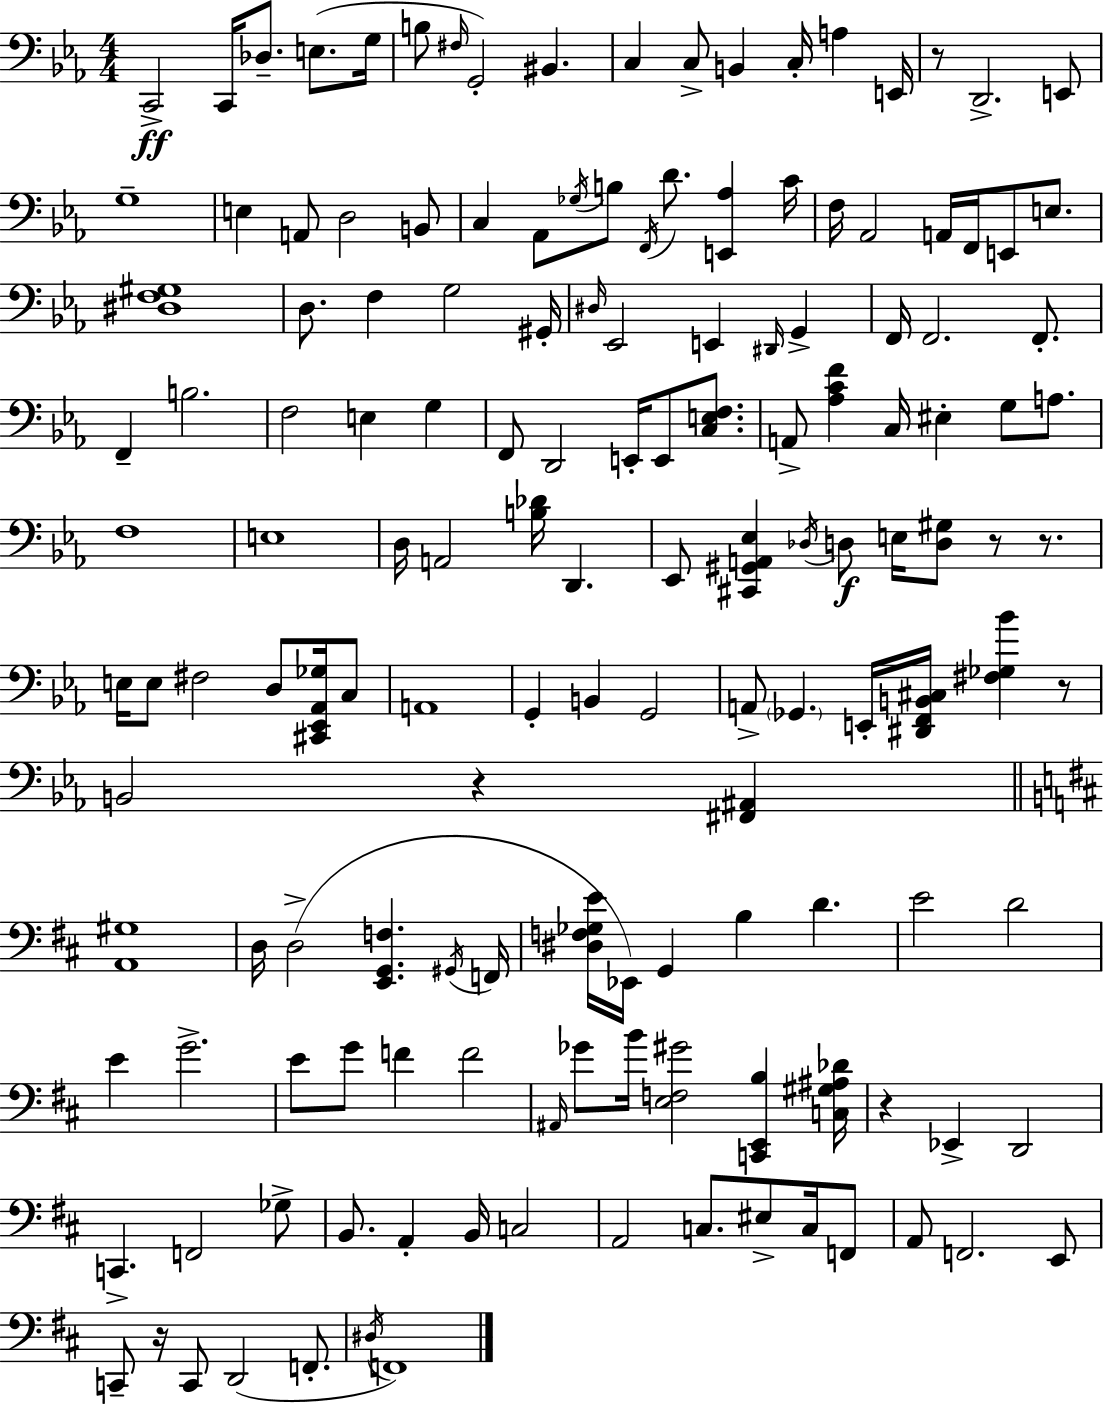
C2/h C2/s Db3/e. E3/e. G3/s B3/e {F#3/s} G2/h B#2/q. C3/q C3/e B2/q C3/s A3/q E2/s R/e D2/h. E2/e G3/w E3/q A2/e D3/h B2/e C3/q Ab2/e {Gb3/s} B3/e {F2/s} D4/e. [E2,Ab3]/q C4/s F3/s Ab2/h A2/s F2/s E2/e E3/e. [D#3,F3,G#3]/w D3/e. F3/q G3/h G#2/s {D#3/s} Eb2/h E2/q {D#2/s} G2/q F2/s F2/h. F2/e. F2/q B3/h. F3/h E3/q G3/q F2/e D2/h E2/s E2/e [C3,E3,F3]/e. A2/e [Ab3,C4,F4]/q C3/s E#3/q G3/e A3/e. F3/w E3/w D3/s A2/h [B3,Db4]/s D2/q. Eb2/e [C#2,G#2,A2,Eb3]/q {Db3/s} D3/e E3/s [D3,G#3]/e R/e R/e. E3/s E3/e F#3/h D3/e [C#2,Eb2,Ab2,Gb3]/s C3/e A2/w G2/q B2/q G2/h A2/e Gb2/q. E2/s [D#2,F2,B2,C#3]/s [F#3,Gb3,Bb4]/q R/e B2/h R/q [F#2,A#2]/q [A2,G#3]/w D3/s D3/h [E2,G2,F3]/q. {G#2/s} F2/s [D#3,F3,Gb3,E4]/s Eb2/s G2/q B3/q D4/q. E4/h D4/h E4/q G4/h. E4/e G4/e F4/q F4/h {A#2/s} Gb4/e B4/s [E3,F3,G#4]/h [C2,E2,B3]/q [C3,G#3,A#3,Db4]/s R/q Eb2/q D2/h C2/q. F2/h Gb3/e B2/e. A2/q B2/s C3/h A2/h C3/e. E#3/e C3/s F2/e A2/e F2/h. E2/e C2/e R/s C2/e D2/h F2/e. {D#3/s} F2/w